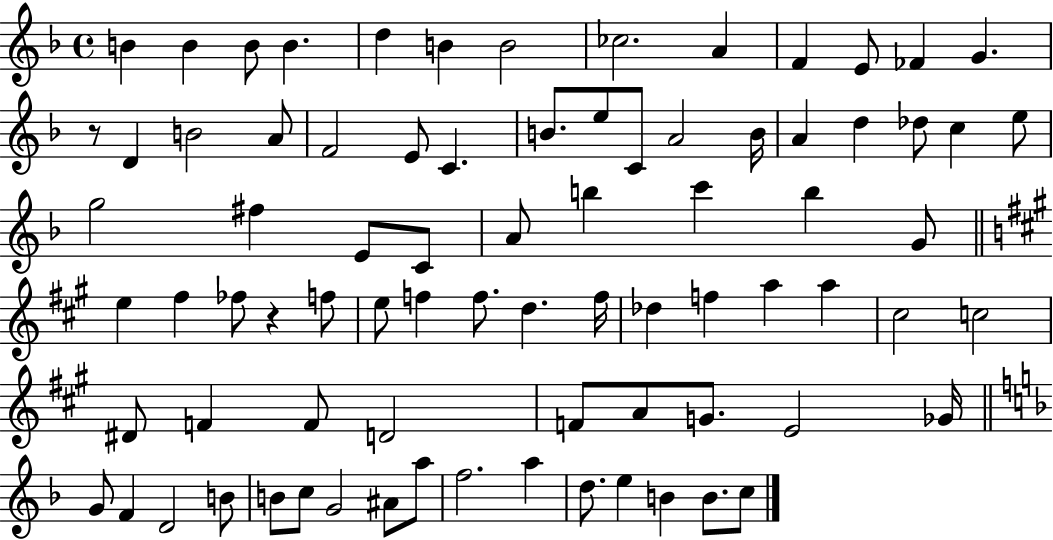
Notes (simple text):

B4/q B4/q B4/e B4/q. D5/q B4/q B4/h Cb5/h. A4/q F4/q E4/e Fb4/q G4/q. R/e D4/q B4/h A4/e F4/h E4/e C4/q. B4/e. E5/e C4/e A4/h B4/s A4/q D5/q Db5/e C5/q E5/e G5/h F#5/q E4/e C4/e A4/e B5/q C6/q B5/q G4/e E5/q F#5/q Fb5/e R/q F5/e E5/e F5/q F5/e. D5/q. F5/s Db5/q F5/q A5/q A5/q C#5/h C5/h D#4/e F4/q F4/e D4/h F4/e A4/e G4/e. E4/h Gb4/s G4/e F4/q D4/h B4/e B4/e C5/e G4/h A#4/e A5/e F5/h. A5/q D5/e. E5/q B4/q B4/e. C5/e